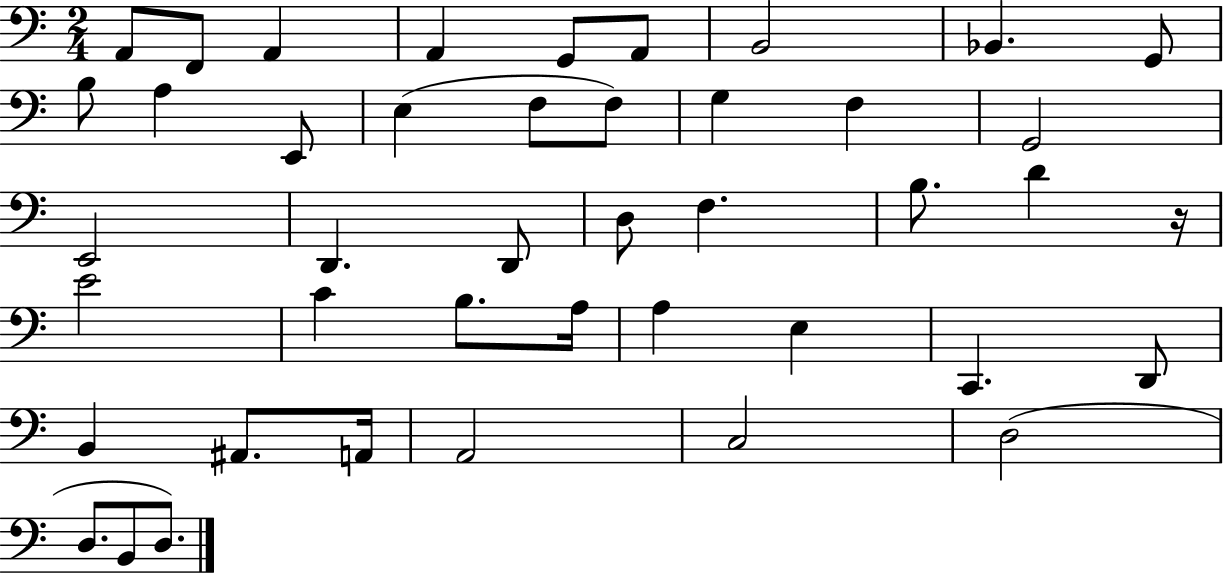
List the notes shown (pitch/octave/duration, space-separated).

A2/e F2/e A2/q A2/q G2/e A2/e B2/h Bb2/q. G2/e B3/e A3/q E2/e E3/q F3/e F3/e G3/q F3/q G2/h E2/h D2/q. D2/e D3/e F3/q. B3/e. D4/q R/s E4/h C4/q B3/e. A3/s A3/q E3/q C2/q. D2/e B2/q A#2/e. A2/s A2/h C3/h D3/h D3/e. B2/e D3/e.